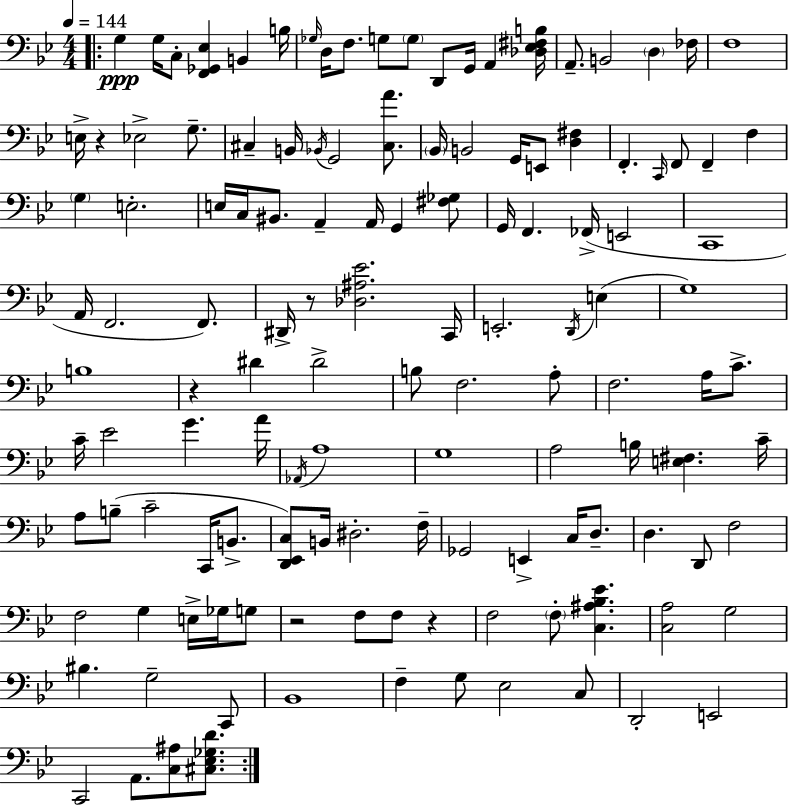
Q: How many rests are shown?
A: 5